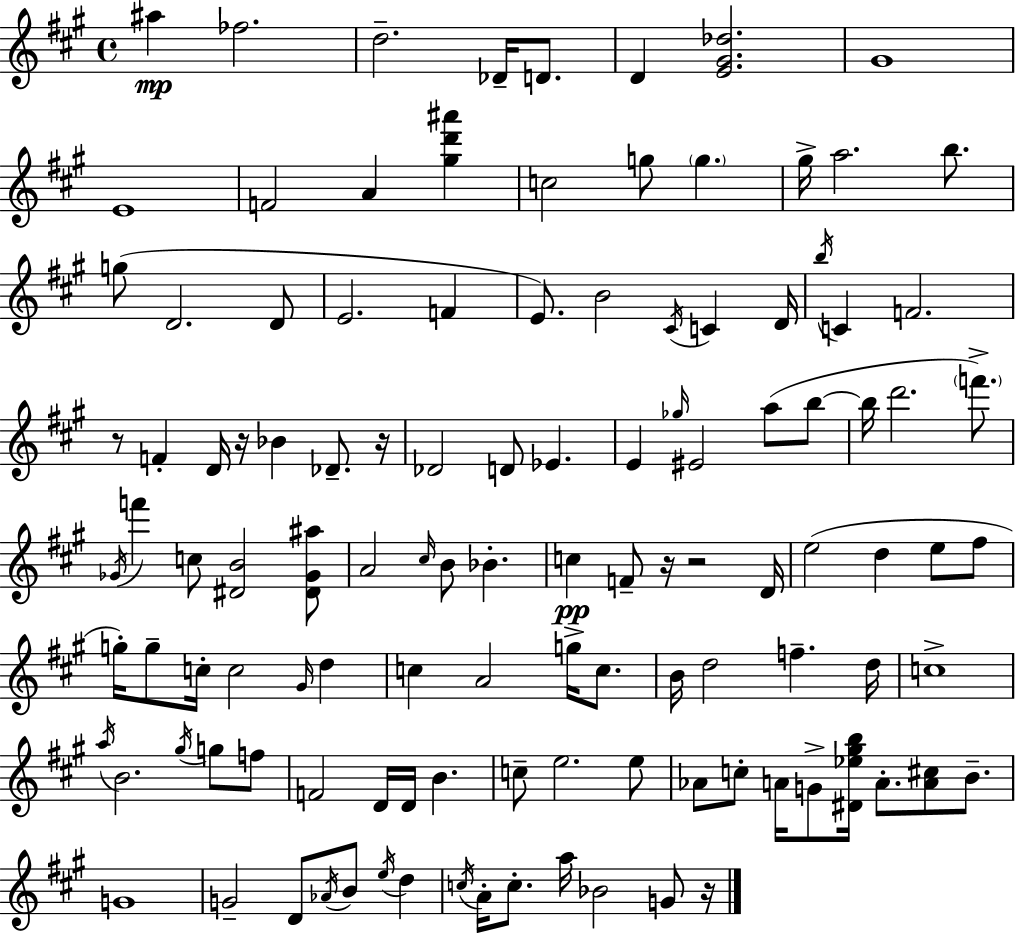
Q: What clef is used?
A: treble